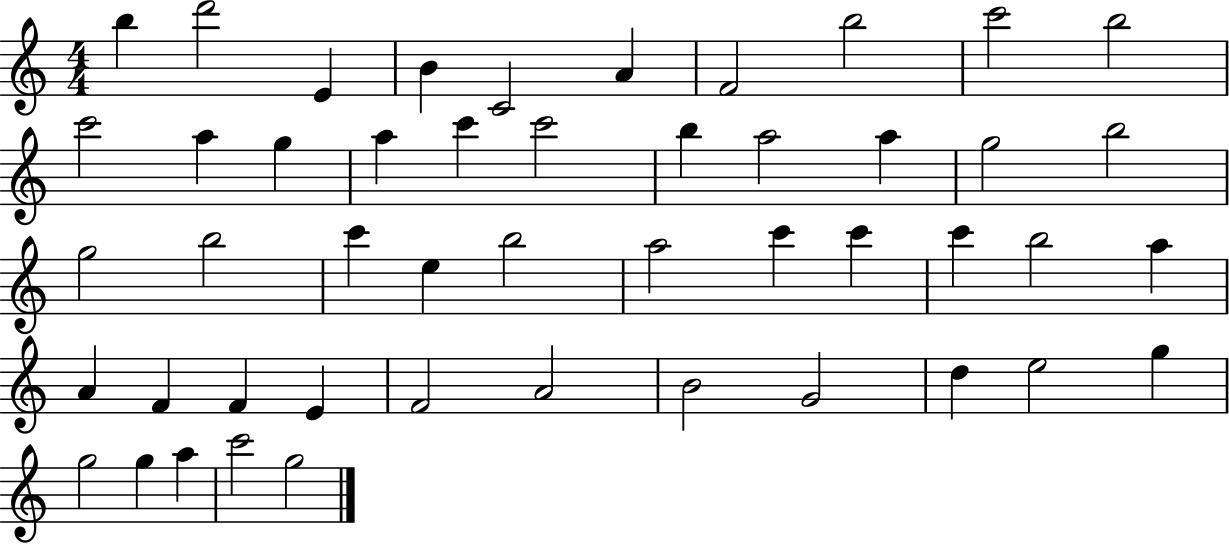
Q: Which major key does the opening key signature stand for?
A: C major